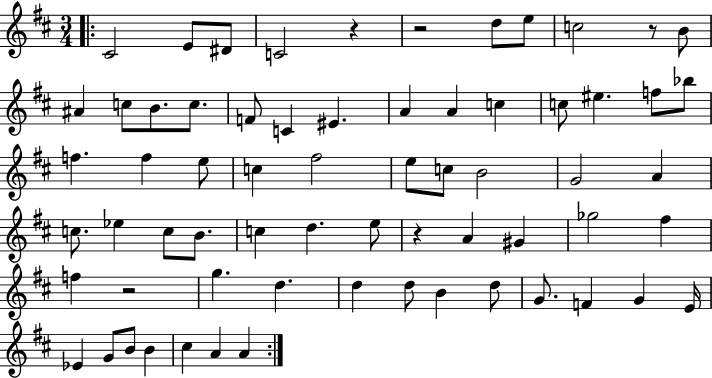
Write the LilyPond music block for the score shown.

{
  \clef treble
  \numericTimeSignature
  \time 3/4
  \key d \major
  \repeat volta 2 { \bar ".|:" cis'2 e'8 dis'8 | c'2 r4 | r2 d''8 e''8 | c''2 r8 b'8 | \break ais'4 c''8 b'8. c''8. | f'8 c'4 eis'4. | a'4 a'4 c''4 | c''8 eis''4. f''8 bes''8 | \break f''4. f''4 e''8 | c''4 fis''2 | e''8 c''8 b'2 | g'2 a'4 | \break c''8. ees''4 c''8 b'8. | c''4 d''4. e''8 | r4 a'4 gis'4 | ges''2 fis''4 | \break f''4 r2 | g''4. d''4. | d''4 d''8 b'4 d''8 | g'8. f'4 g'4 e'16 | \break ees'4 g'8 b'8 b'4 | cis''4 a'4 a'4 | }
}